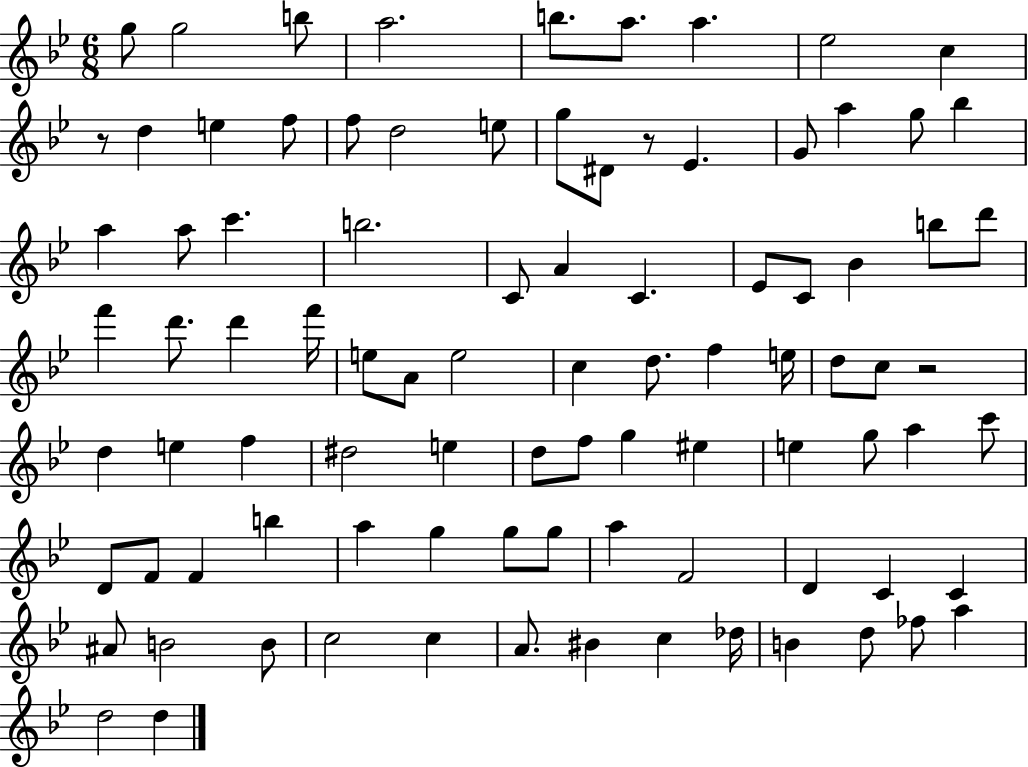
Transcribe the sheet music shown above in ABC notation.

X:1
T:
M:6/8
L:1/8
K:Bb
g g4 =b | a6 | =b3/2 a3/2 a3 | e4 c2 |
z d2 =e2 f | f d4 =e | g ^D z E3 | G a2 g b2 |
a2 a c'3 | =b6 | C A2 C3 | E C B2 =b d' |
f'2 d'3/2 d'2 f'/2 | =e A =e4 | c2 d3/2 f2 =e/2 | d c z4 |
d2 =e2 f2 | ^d4 =e2 | d f g2 ^e2 | =e2 g a2 c' |
D F F2 =b2 | a2 g2 g g | a2 F4 | D2 C2 C2 |
^A =B4 =B | c4 c2 | A3/2 ^B2 c2 _d/2 | =B2 d _f a2 |
d4 d2 |]